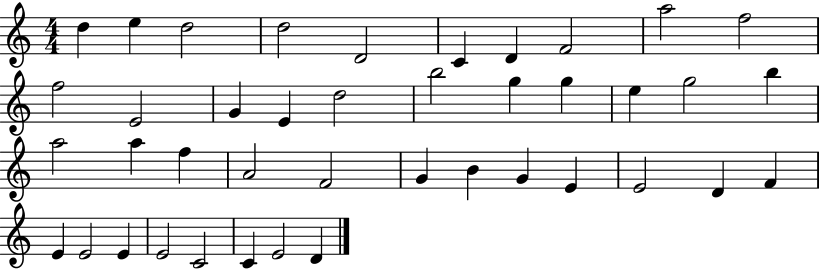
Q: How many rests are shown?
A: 0